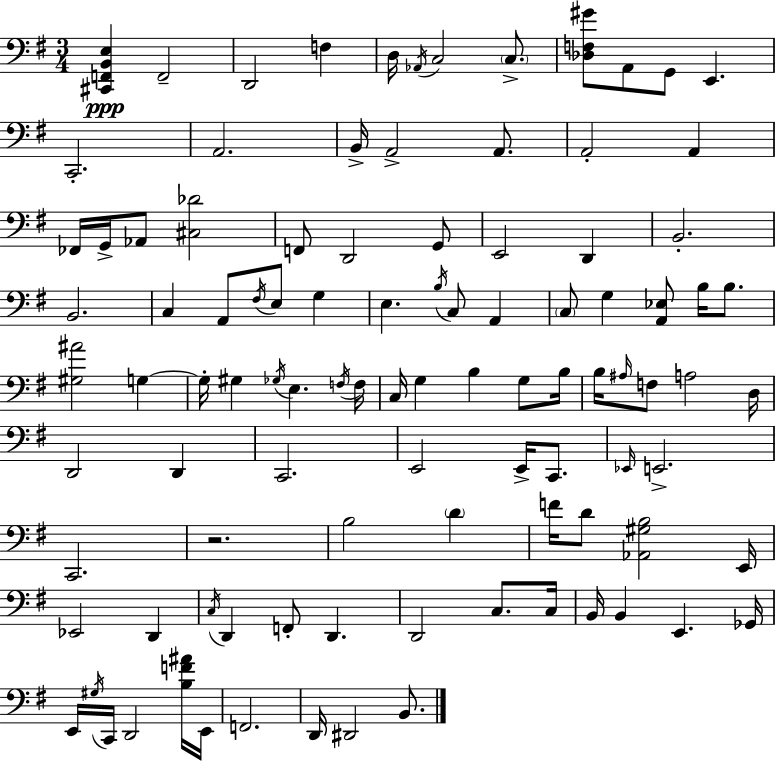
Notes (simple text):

[C#2,F2,B2,E3]/q F2/h D2/h F3/q D3/s {Ab2/s} C3/h C3/e. [Db3,F3,G#4]/e A2/e G2/e E2/q. C2/h. A2/h. B2/s A2/h A2/e. A2/h A2/q Fb2/s G2/s Ab2/e [C#3,Db4]/h F2/e D2/h G2/e E2/h D2/q B2/h. B2/h. C3/q A2/e {F#3/s} E3/e G3/q E3/q. {B3/s} C3/e A2/q C3/e G3/q [A2,Eb3]/e B3/s B3/e. [G#3,A#4]/h G3/q G3/s G#3/q {Gb3/s} E3/q. {F3/s} F3/s C3/s G3/q B3/q G3/e B3/s B3/s {A#3/s} F3/e A3/h D3/s D2/h D2/q C2/h. E2/h E2/s C2/e. {Eb2/s} E2/h. C2/h. R/h. B3/h D4/q F4/s D4/e [Ab2,G#3,B3]/h E2/s Eb2/h D2/q {C3/s} D2/q F2/e D2/q. D2/h C3/e. C3/s B2/s B2/q E2/q. Gb2/s E2/s {G#3/s} C2/s D2/h [B3,F4,A#4]/s E2/s F2/h. D2/s D#2/h B2/e.